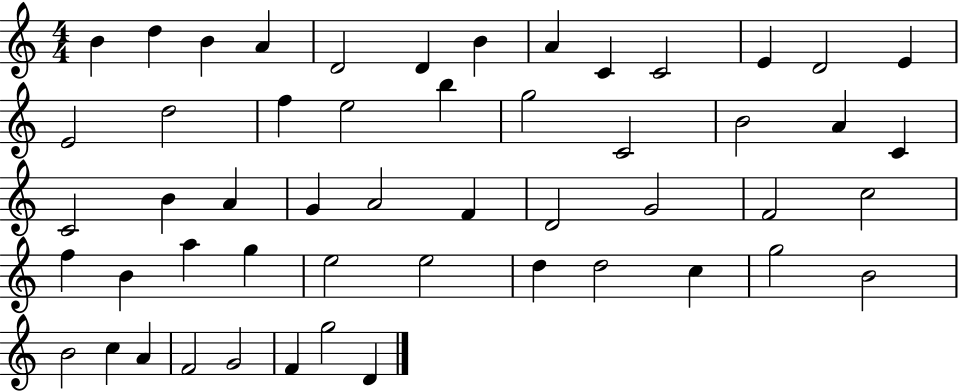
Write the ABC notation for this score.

X:1
T:
M:4/4
L:1/8
K:C
B2 d2 B2 A2 | D4 D2 B2 | A2 C2 C4 | E2 D4 E2 |
E4 d4 | f2 e4 b2 | g4 C4 | B4 A2 C2 |
C4 B2 A2 | G2 A4 F2 | D4 G4 | F4 c4 |
f2 B2 a2 g2 | e4 e4 | d2 d4 c2 | g4 B4 |
B4 c2 A2 | F4 G4 | F2 g4 D2 |]